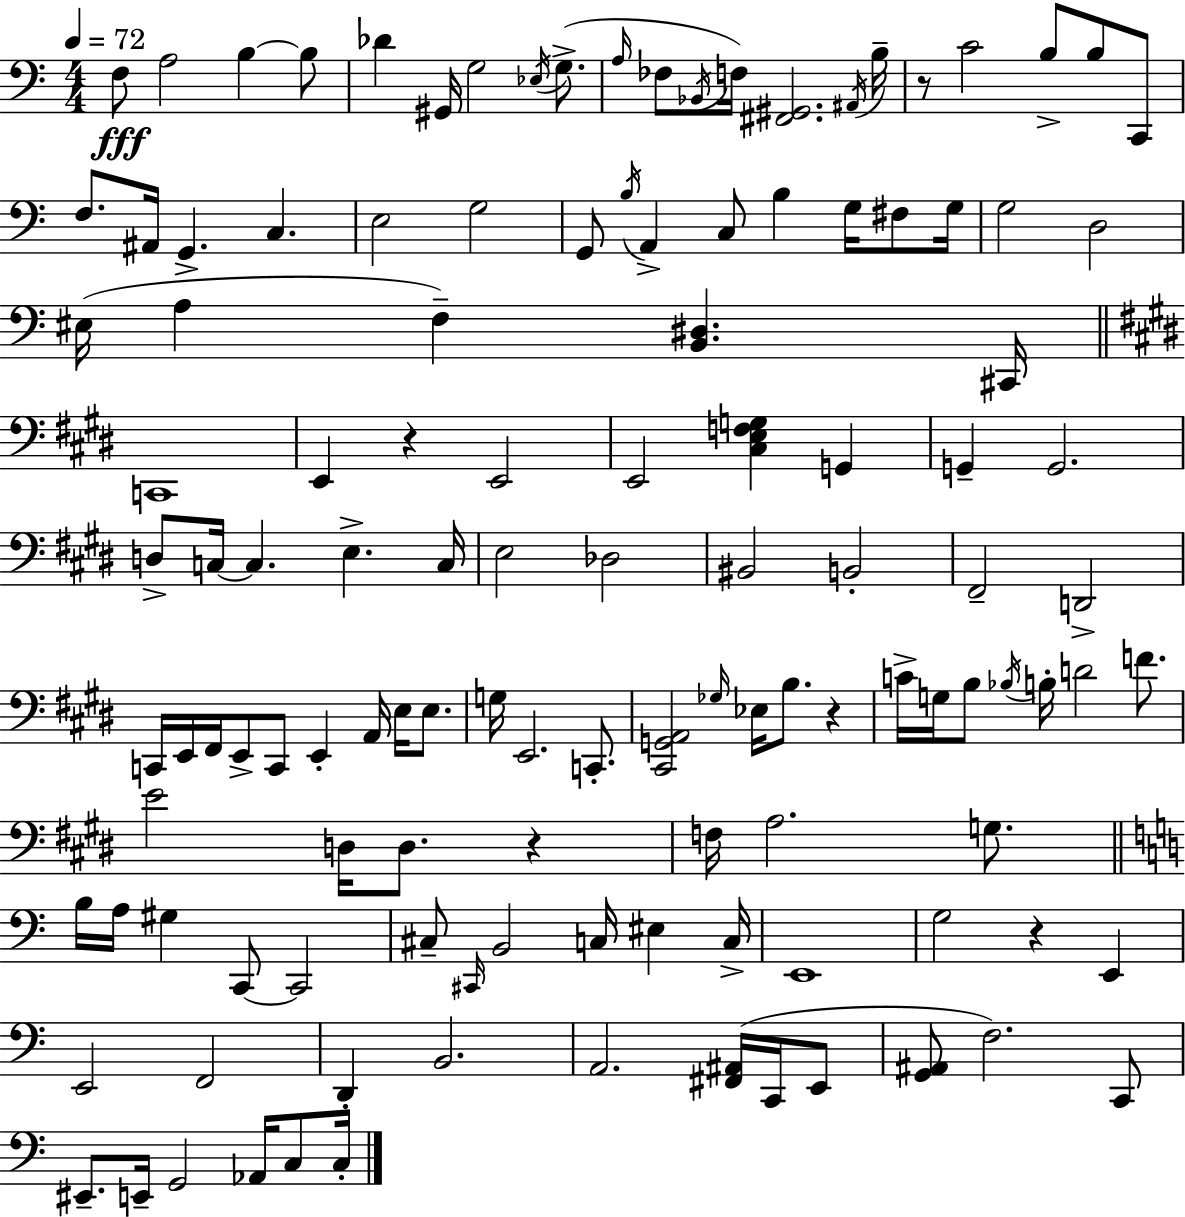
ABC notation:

X:1
T:
M:4/4
L:1/8
Q:1/4=72
K:C clef=bass
!fff!F, A,4 B,2- B, | _D2 ^G,,/2 =G,4 {/_E,/2} (!accent!=G,3/2 | {A,/2} _F, {/_B,,/2} =F,/2) [^F,,^G,,]6 {/^A,,/2} !tenuto!=B,/2 | z C4 !accent!B, B, C,, |
F,3/2 ^A,,/2 !accent!G,,3 C,3 | E,4 G,4 | G,, {/B,/2} !accent!A,,2 C, B,2 G,/2 ^F, G,/2 | G,4 D,4 |
(^E,/2 A,2 !tenuto!F,2) [B,,^D,]3 ^C,,/2 ||
K:E clef=bass
=C,,8 | E,,2 z2 E,,4 | E,,4 [C,E,=F,=G,]2 =G,,2 | !tenuto!=G,,2 =G,,6 |
!accent!=D, =C,/2- =C,3 !accent!E,3 =C,/2 | E,4 _D,4 | ^B,,4 .=B,,4 | !tenuto!F,,4 !accent!=D,,4 |
=C,,/2 E,,/2 F,,/2 !accent!E,, =C,, .E,,2 A,,/2 E,/2 E,3/2 | =G,/2 E,,6 .=C,,3/2 | [C,,=G,,A,,]4 {_G,/2} _E,/2 B,3/2 z2 | !accent!=C/2 =G,/2 B, {/_B,/2} .=B,/2 =D4 =F3/2 |
E4 =D,/2 =D,3/2 z2 | =F,/2 A,6 =G,3/2 ||
K:C clef=bass
B,/2 A,/2 ^G,2 C,,- C,,4 | !tenuto!^C, {^C,,/2} B,,4 =C,/2 ^E,2 !accent!=C,/2 | E,,8 | G,4 z2 E,,2 |
E,,4 F,,4 | .D,,2 B,,6 | A,,6 ([^F,,^A,,]/2 C,,/2 E,, | [G,,^A,,] F,6) C,, |
!tenuto!^E,,3/2 !tenuto!=E,,/2 G,,4 _A,,/2 C, .C,/2 |]